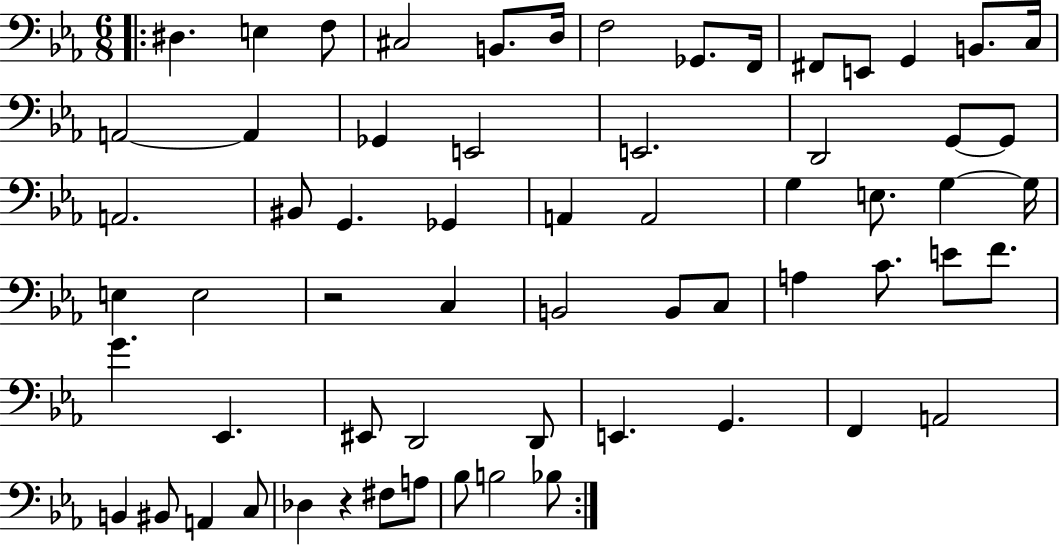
D#3/q. E3/q F3/e C#3/h B2/e. D3/s F3/h Gb2/e. F2/s F#2/e E2/e G2/q B2/e. C3/s A2/h A2/q Gb2/q E2/h E2/h. D2/h G2/e G2/e A2/h. B#2/e G2/q. Gb2/q A2/q A2/h G3/q E3/e. G3/q G3/s E3/q E3/h R/h C3/q B2/h B2/e C3/e A3/q C4/e. E4/e F4/e. G4/q. Eb2/q. E#2/e D2/h D2/e E2/q. G2/q. F2/q A2/h B2/q B#2/e A2/q C3/e Db3/q R/q F#3/e A3/e Bb3/e B3/h Bb3/e